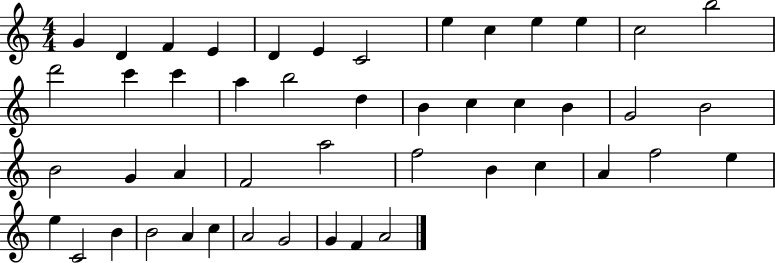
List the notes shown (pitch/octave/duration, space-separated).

G4/q D4/q F4/q E4/q D4/q E4/q C4/h E5/q C5/q E5/q E5/q C5/h B5/h D6/h C6/q C6/q A5/q B5/h D5/q B4/q C5/q C5/q B4/q G4/h B4/h B4/h G4/q A4/q F4/h A5/h F5/h B4/q C5/q A4/q F5/h E5/q E5/q C4/h B4/q B4/h A4/q C5/q A4/h G4/h G4/q F4/q A4/h